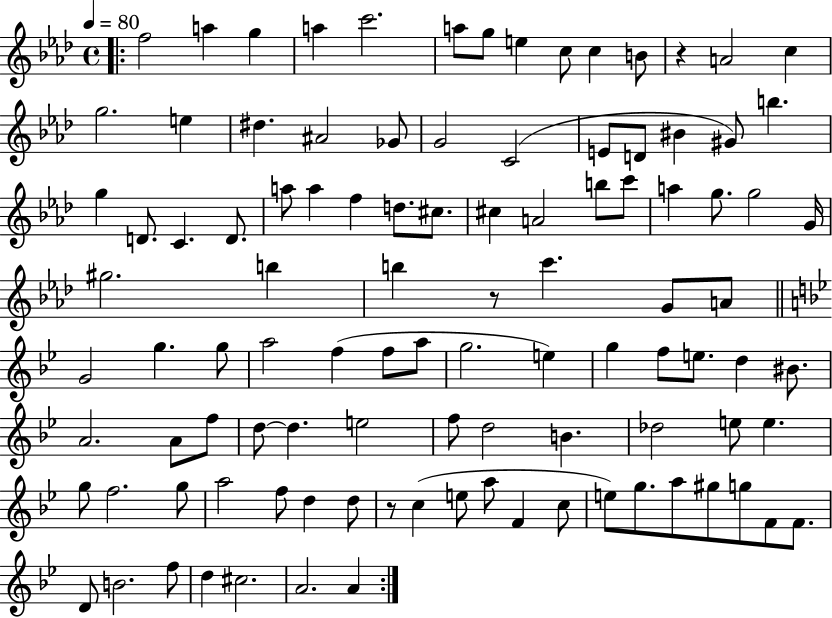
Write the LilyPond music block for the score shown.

{
  \clef treble
  \time 4/4
  \defaultTimeSignature
  \key aes \major
  \tempo 4 = 80
  \repeat volta 2 { \bar ".|:" f''2 a''4 g''4 | a''4 c'''2. | a''8 g''8 e''4 c''8 c''4 b'8 | r4 a'2 c''4 | \break g''2. e''4 | dis''4. ais'2 ges'8 | g'2 c'2( | e'8 d'8 bis'4 gis'8) b''4. | \break g''4 d'8. c'4. d'8. | a''8 a''4 f''4 d''8. cis''8. | cis''4 a'2 b''8 c'''8 | a''4 g''8. g''2 g'16 | \break gis''2. b''4 | b''4 r8 c'''4. g'8 a'8 | \bar "||" \break \key bes \major g'2 g''4. g''8 | a''2 f''4( f''8 a''8 | g''2. e''4) | g''4 f''8 e''8. d''4 bis'8. | \break a'2. a'8 f''8 | d''8~ d''4. e''2 | f''8 d''2 b'4. | des''2 e''8 e''4. | \break g''8 f''2. g''8 | a''2 f''8 d''4 d''8 | r8 c''4( e''8 a''8 f'4 c''8 | e''8) g''8. a''8 gis''8 g''8 f'8 f'8. | \break d'8 b'2. f''8 | d''4 cis''2. | a'2. a'4 | }
}